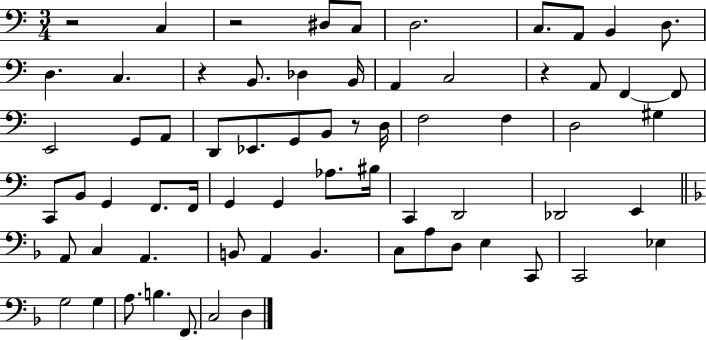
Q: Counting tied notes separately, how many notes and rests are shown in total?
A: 68